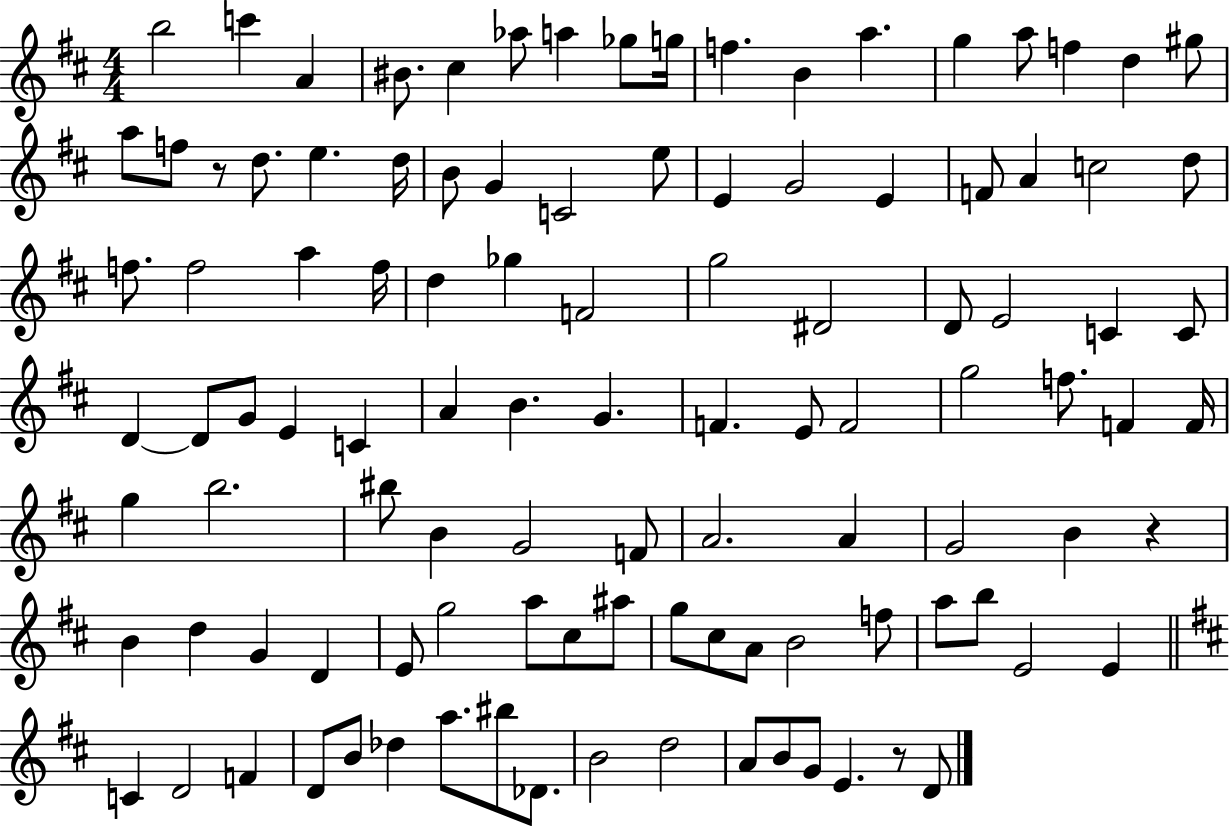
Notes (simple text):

B5/h C6/q A4/q B#4/e. C#5/q Ab5/e A5/q Gb5/e G5/s F5/q. B4/q A5/q. G5/q A5/e F5/q D5/q G#5/e A5/e F5/e R/e D5/e. E5/q. D5/s B4/e G4/q C4/h E5/e E4/q G4/h E4/q F4/e A4/q C5/h D5/e F5/e. F5/h A5/q F5/s D5/q Gb5/q F4/h G5/h D#4/h D4/e E4/h C4/q C4/e D4/q D4/e G4/e E4/q C4/q A4/q B4/q. G4/q. F4/q. E4/e F4/h G5/h F5/e. F4/q F4/s G5/q B5/h. B#5/e B4/q G4/h F4/e A4/h. A4/q G4/h B4/q R/q B4/q D5/q G4/q D4/q E4/e G5/h A5/e C#5/e A#5/e G5/e C#5/e A4/e B4/h F5/e A5/e B5/e E4/h E4/q C4/q D4/h F4/q D4/e B4/e Db5/q A5/e. B#5/e Db4/e. B4/h D5/h A4/e B4/e G4/e E4/q. R/e D4/e